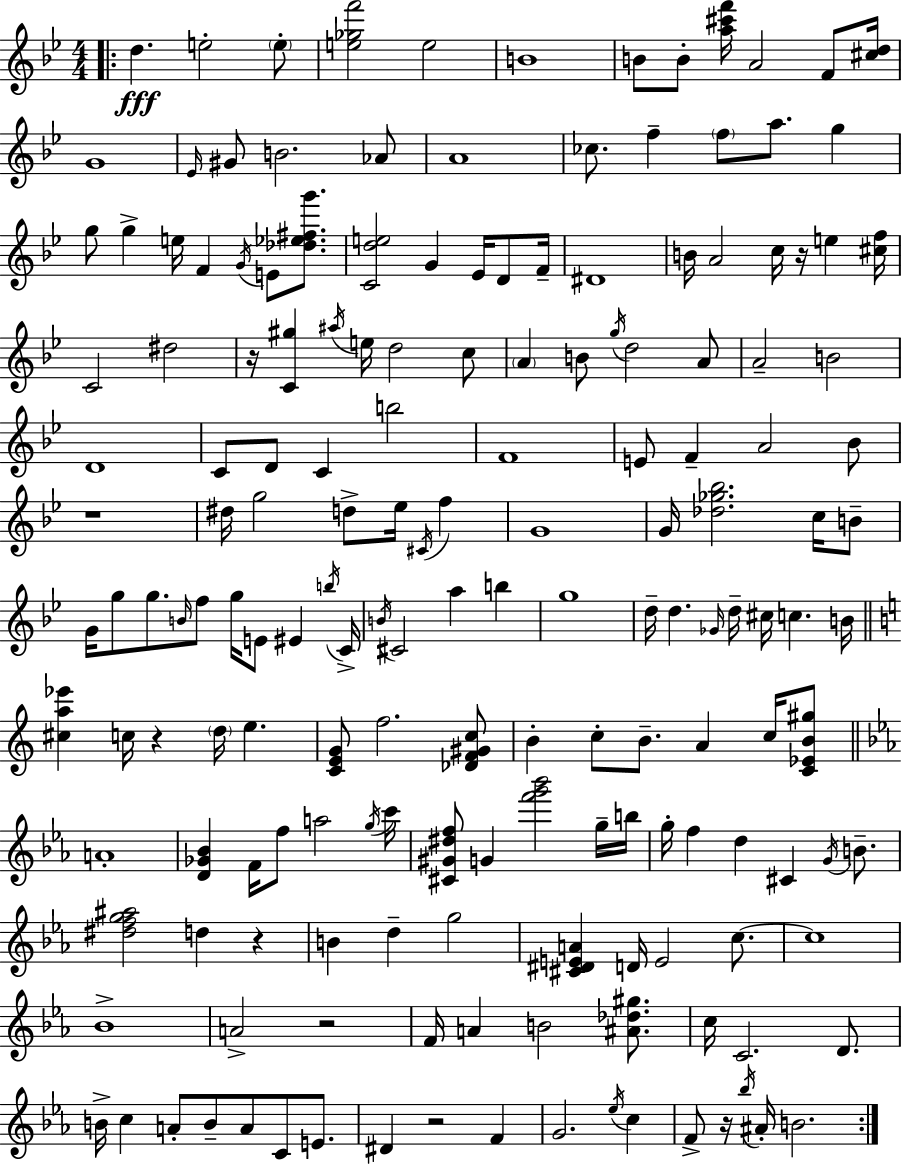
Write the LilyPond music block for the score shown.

{
  \clef treble
  \numericTimeSignature
  \time 4/4
  \key bes \major
  \repeat volta 2 { \bar ".|:" d''4.\fff e''2-. \parenthesize e''8-. | <e'' ges'' f'''>2 e''2 | b'1 | b'8 b'8-. <a'' cis''' f'''>16 a'2 f'8 <cis'' d''>16 | \break g'1 | \grace { ees'16 } gis'8 b'2. aes'8 | a'1 | ces''8. f''4-- \parenthesize f''8 a''8. g''4 | \break g''8 g''4-> e''16 f'4 \acciaccatura { g'16 } e'8 <des'' ees'' fis'' g'''>8. | <c' d'' e''>2 g'4 ees'16 d'8 f'16-- | dis'1 | b'16 a'2 c''16 r16 e''4 <cis'' f''>16 | \break c'2 dis''2 | r16 <c' gis''>4 \acciaccatura { ais''16 } e''16 d''2 c''8 | \parenthesize a'4 b'8 \acciaccatura { g''16 } d''2 a'8 | a'2-- b'2 | \break d'1 | c'8 d'8 c'4 b''2 | f'1 | e'8 f'4-- a'2 bes'8 | \break r1 | dis''16 g''2 d''8-> ees''16 \acciaccatura { cis'16 } f''4 | g'1 | g'16 <des'' ges'' bes''>2. c''16 b'8-- | \break g'16 g''8 g''8. \grace { b'16 } f''8 g''16 e'8 eis'4 \acciaccatura { b''16 } c'16-> | \acciaccatura { b'16 } cis'2 a''4 b''4 | g''1 | d''16-- d''4. \grace { ges'16 } d''16-- cis''16 c''4. b'16 | \break \bar "||" \break \key c \major <cis'' a'' ees'''>4 c''16 r4 \parenthesize d''16 e''4. | <c' e' g'>8 f''2. <des' f' gis' c''>8 | b'4-. c''8-. b'8.-- a'4 c''16 <c' ees' b' gis''>8 | \bar "||" \break \key ees \major a'1-. | <d' ges' bes'>4 f'16 f''8 a''2 \acciaccatura { g''16 } c'''16 | <cis' gis' dis'' f''>8 g'4 <f''' g''' bes'''>2 g''16-- b''16 | g''16-. f''4 d''4 cis'4 \acciaccatura { g'16 } b'8.-- | \break <dis'' f'' g'' ais''>2 d''4 r4 | b'4 d''4-- g''2 | <cis' dis' e' a'>4 d'16 e'2 c''8.~ | c''1 | \break bes'1-> | a'2-> r2 | f'16 a'4 b'2 <ais' des'' gis''>8. | c''16 c'2. d'8. | \break b'16-> c''4 a'8-. b'8-- a'8 c'8 e'8. | dis'4 r2 f'4 | g'2. \acciaccatura { ees''16 } c''4 | f'8-> r16 \acciaccatura { bes''16 } ais'16-. b'2. | \break }
}